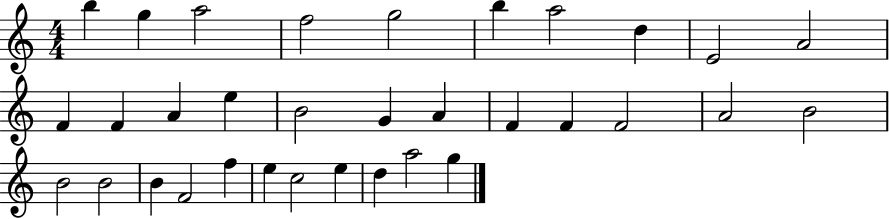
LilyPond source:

{
  \clef treble
  \numericTimeSignature
  \time 4/4
  \key c \major
  b''4 g''4 a''2 | f''2 g''2 | b''4 a''2 d''4 | e'2 a'2 | \break f'4 f'4 a'4 e''4 | b'2 g'4 a'4 | f'4 f'4 f'2 | a'2 b'2 | \break b'2 b'2 | b'4 f'2 f''4 | e''4 c''2 e''4 | d''4 a''2 g''4 | \break \bar "|."
}